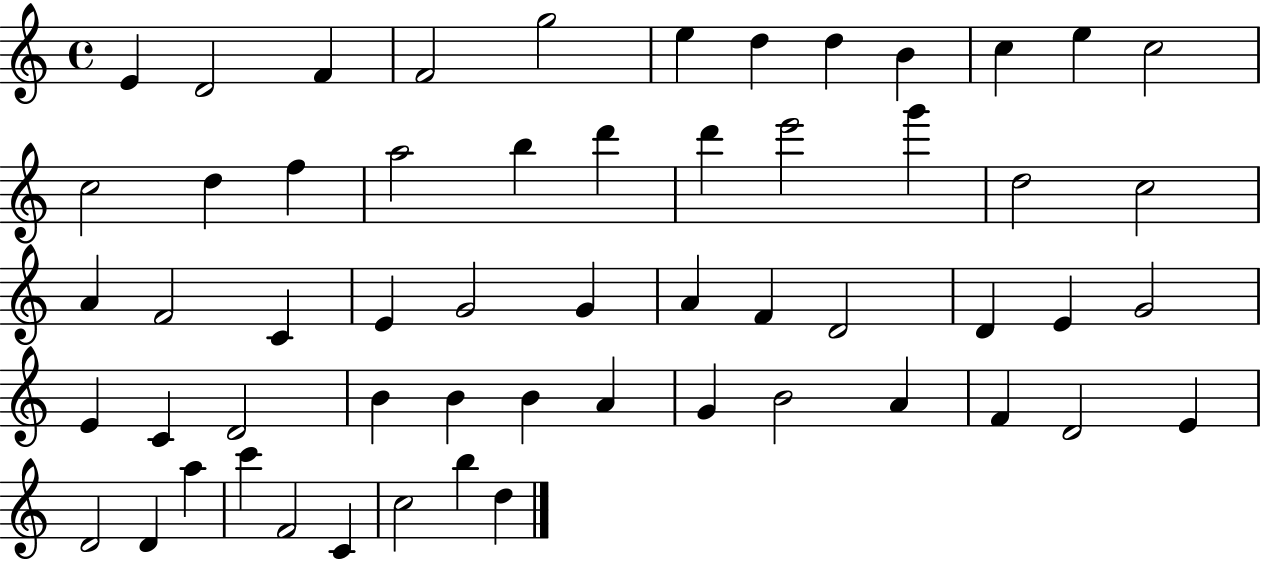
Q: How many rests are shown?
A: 0